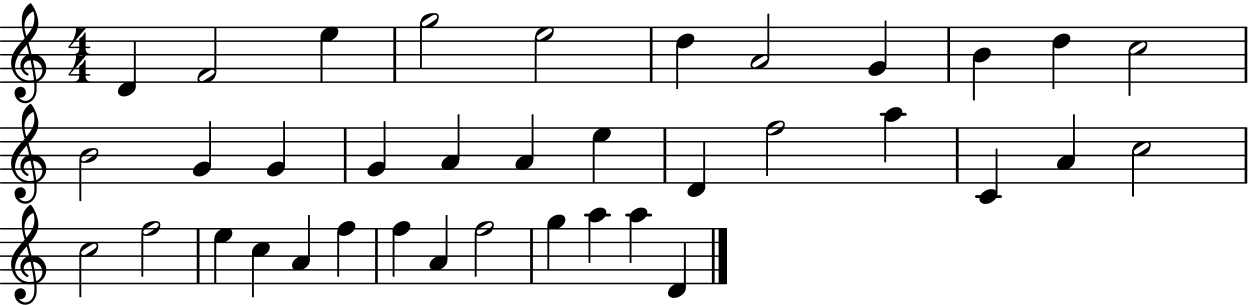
D4/q F4/h E5/q G5/h E5/h D5/q A4/h G4/q B4/q D5/q C5/h B4/h G4/q G4/q G4/q A4/q A4/q E5/q D4/q F5/h A5/q C4/q A4/q C5/h C5/h F5/h E5/q C5/q A4/q F5/q F5/q A4/q F5/h G5/q A5/q A5/q D4/q